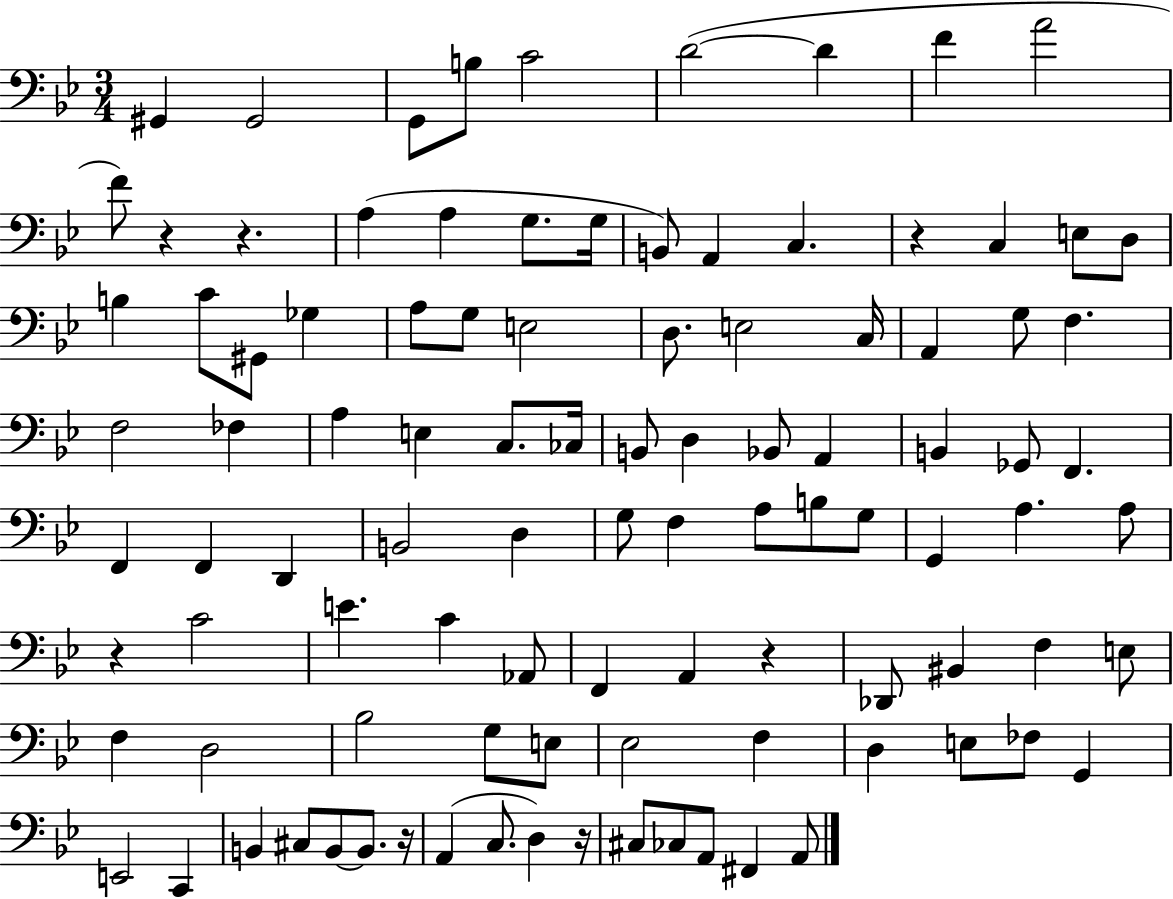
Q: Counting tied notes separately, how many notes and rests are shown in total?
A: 101